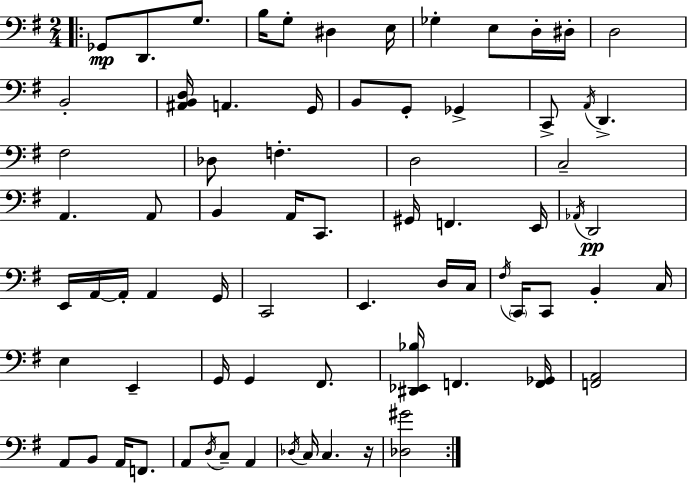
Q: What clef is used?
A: bass